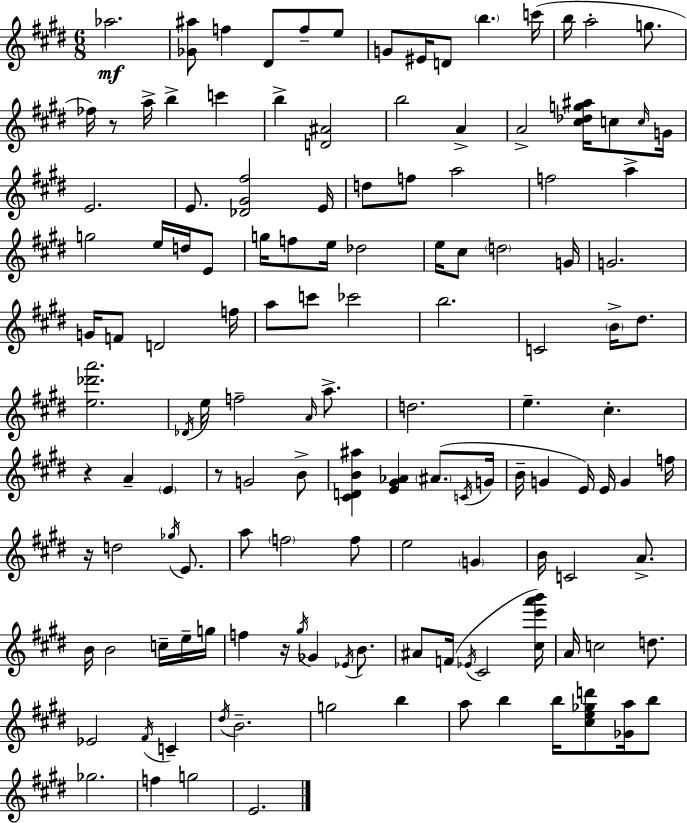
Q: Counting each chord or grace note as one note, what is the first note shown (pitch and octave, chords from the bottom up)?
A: Ab5